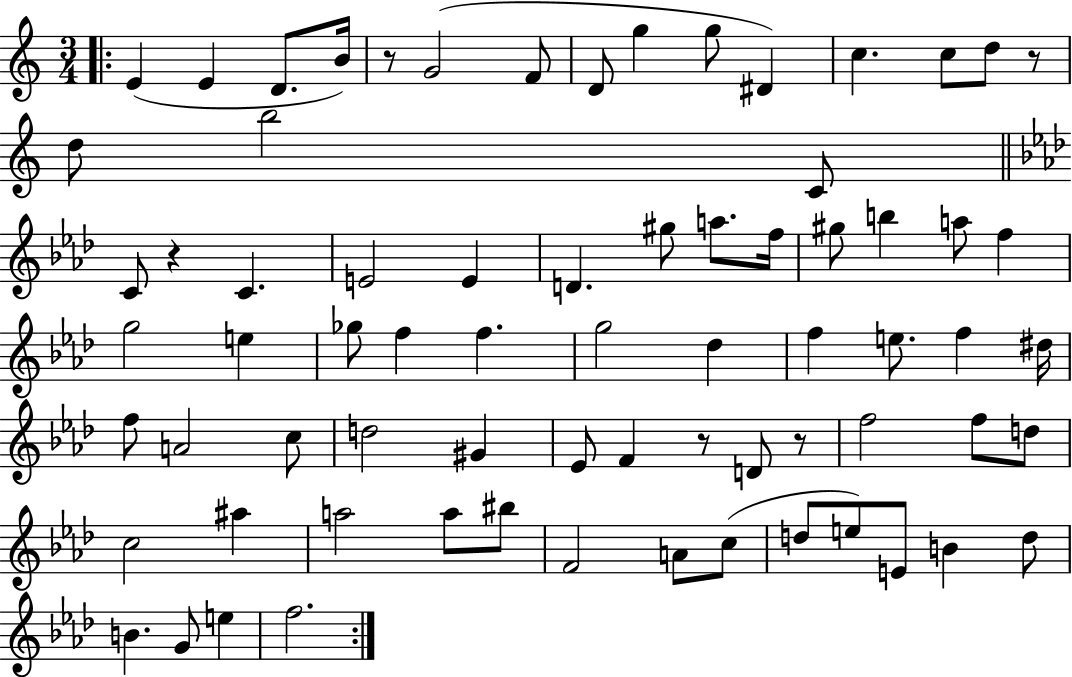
E4/q E4/q D4/e. B4/s R/e G4/h F4/e D4/e G5/q G5/e D#4/q C5/q. C5/e D5/e R/e D5/e B5/h C4/e C4/e R/q C4/q. E4/h E4/q D4/q. G#5/e A5/e. F5/s G#5/e B5/q A5/e F5/q G5/h E5/q Gb5/e F5/q F5/q. G5/h Db5/q F5/q E5/e. F5/q D#5/s F5/e A4/h C5/e D5/h G#4/q Eb4/e F4/q R/e D4/e R/e F5/h F5/e D5/e C5/h A#5/q A5/h A5/e B#5/e F4/h A4/e C5/e D5/e E5/e E4/e B4/q D5/e B4/q. G4/e E5/q F5/h.